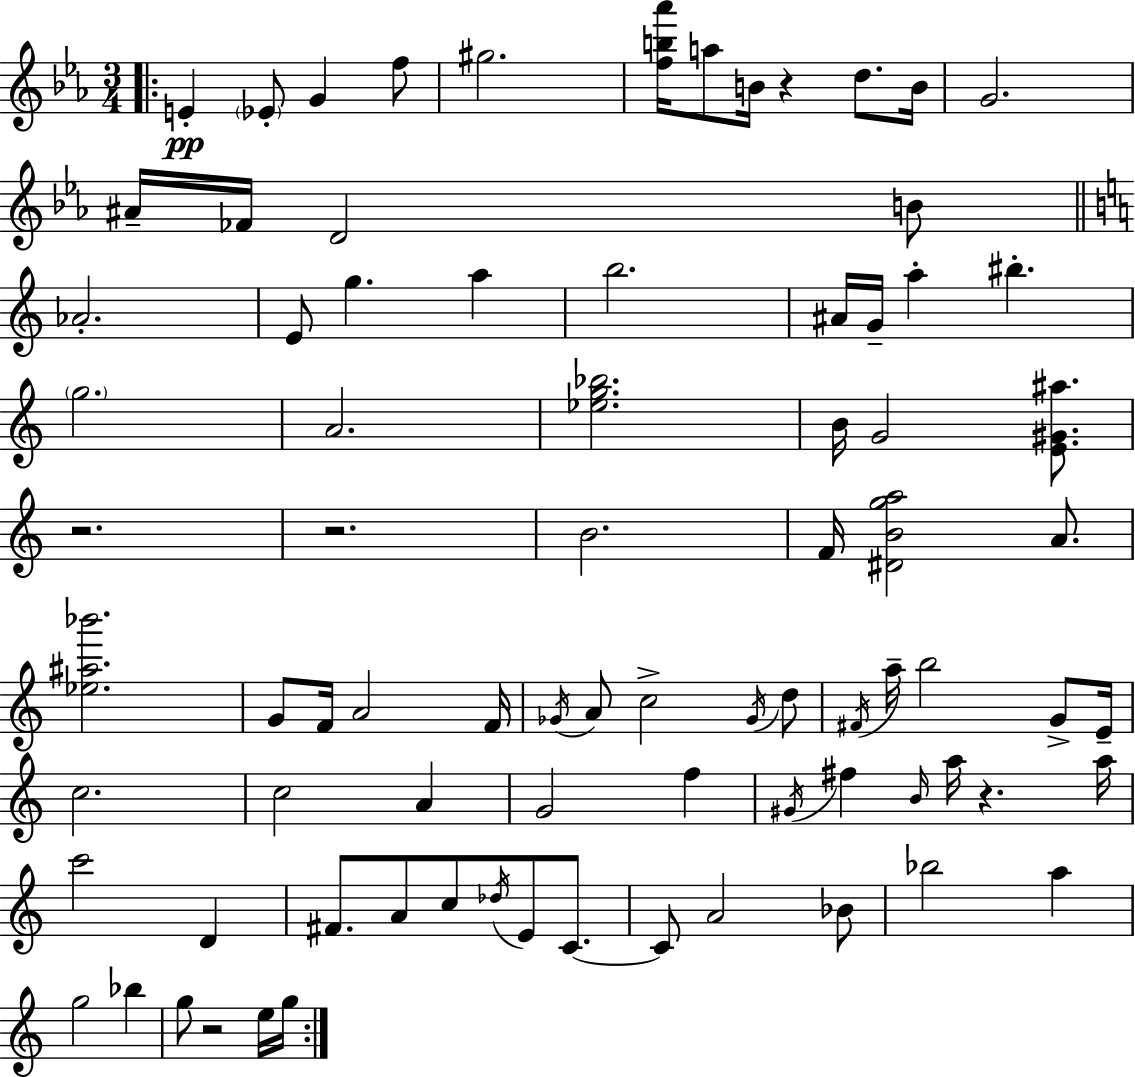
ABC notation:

X:1
T:
M:3/4
L:1/8
K:Eb
|: !pp!.=E2 ._E G2 f | ^g6 | [f=ba']/2 =a =B/2 z2 d3/2 =B/2 | G6 |
!tenuto!^A/2 _F/2 D4 =B ||
K:C
._A6 | E g3 a2 | b6 | ^A/2 !tenuto!G/2 .=a2 .^b3 |
g6 | A6 | [_eg_b]6 | B/2 G4 [E^G^a]3/2 |
z6 | z6 | B6 | F/2 [^DBga]4 A3/2 |
[_e^a_b']6 | G F/2 A4 F/2 | {/_G/2} A !accent!c4 {/_G/2} d | {/^F/2} !tenuto!a/2 b4 !accent!G !tenuto!E/2 |
c6 | c4 A2 | G4 f2 | {/^G/2} ^f2 {B/2} a/2 z3 a/2 |
c'4 D2 | ^F3/2 A c {/_d/2} E C3/2- | C A4 _B | _b4 a2 |
g4 _b2 | g z4 e/2 g/2 :|